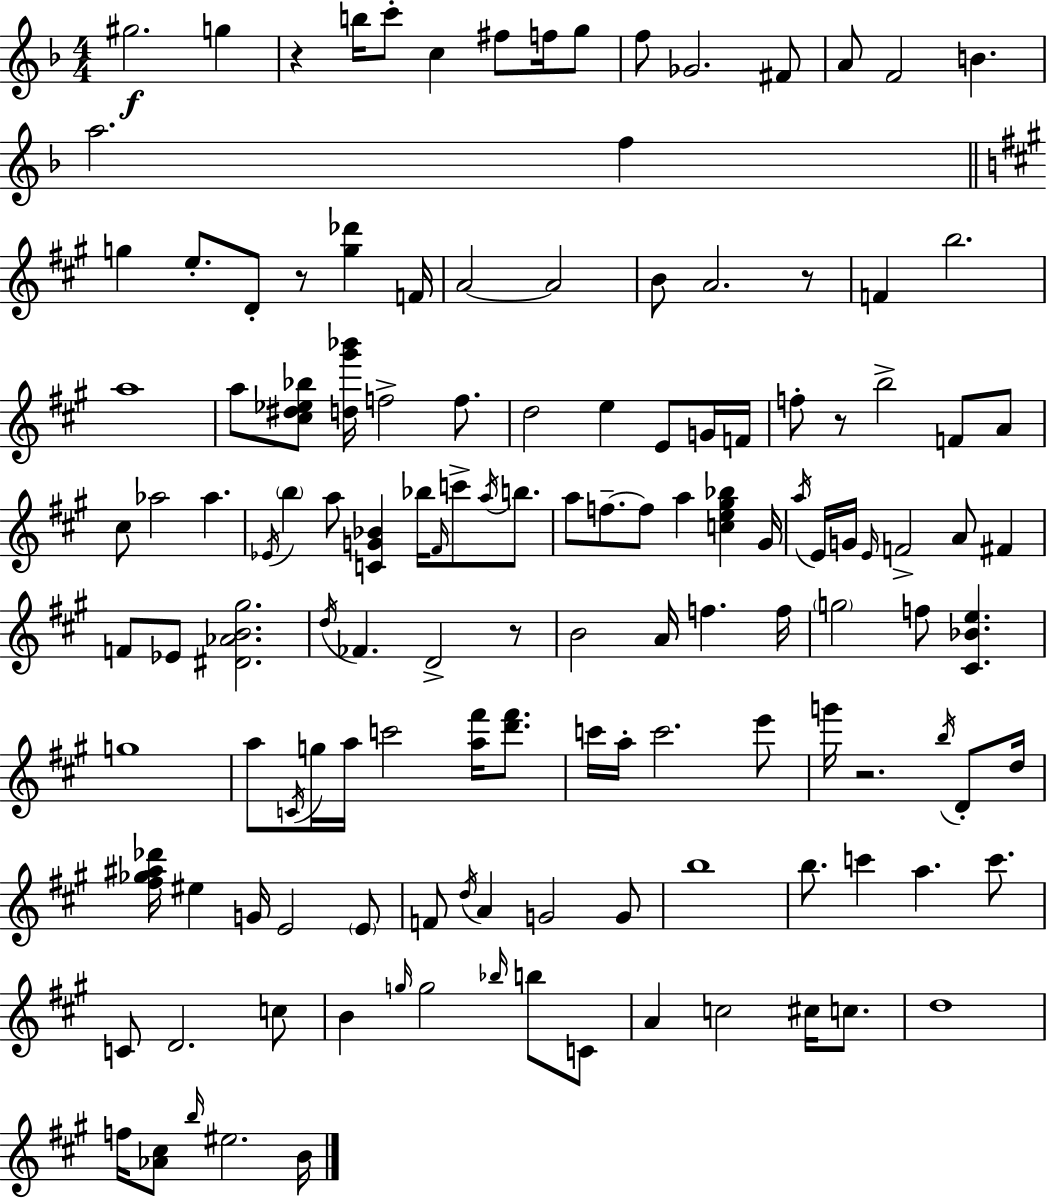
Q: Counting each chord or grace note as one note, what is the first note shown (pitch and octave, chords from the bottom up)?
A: G#5